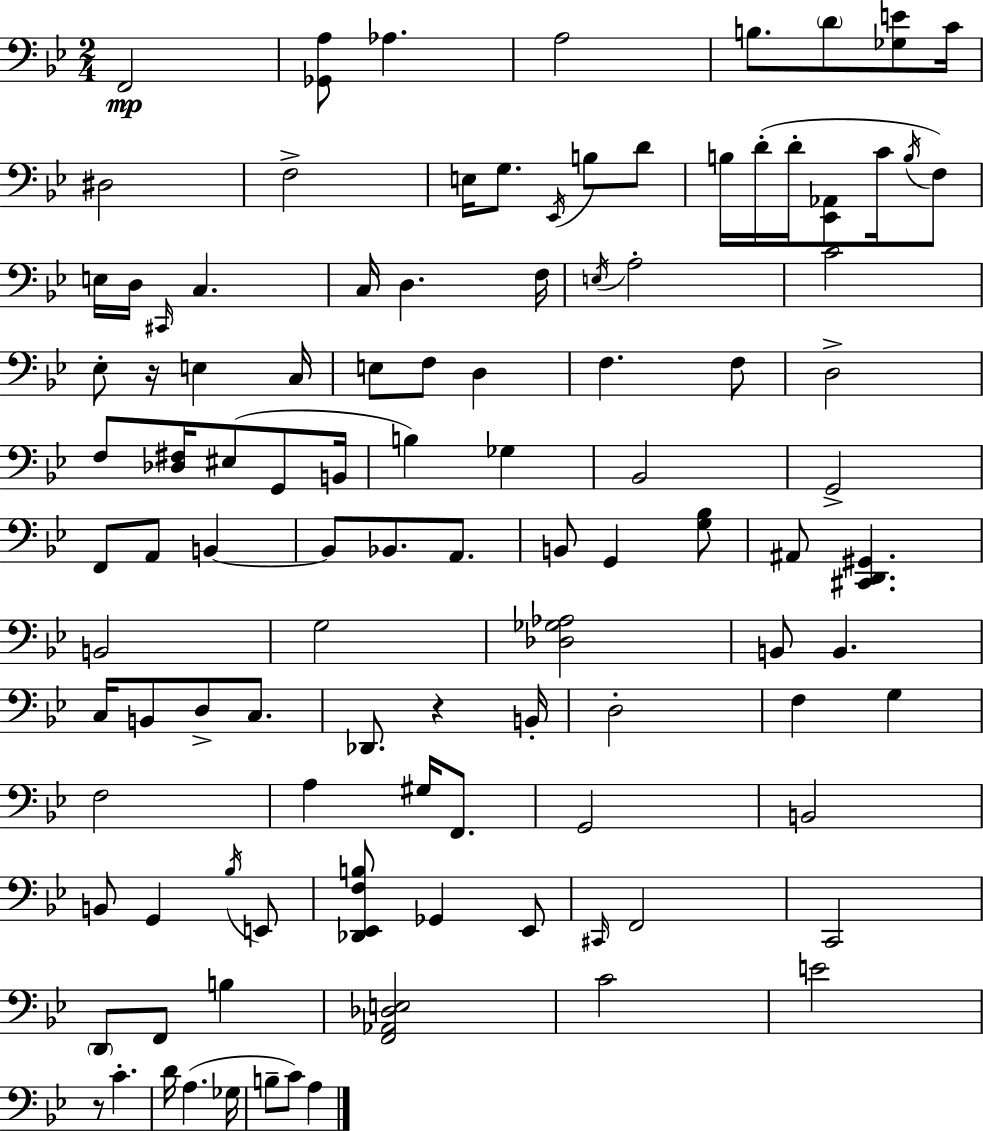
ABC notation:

X:1
T:
M:2/4
L:1/8
K:Gm clef=bass
!mp!F,,4 | [_G,,A,] _A,3 | A,4 | =B,3/2 D [_G,=E] C/2 |
^D,4 | !accent!F,4 | =E,/2 G,3/2 {/_E,,/2} =B, D | =B,/2 (.D/2 .D/2 [E,,_A,,] C/2 {/=B,/2} F,) |
=E,/2 D,/2 {^C,,/2} =C,3 | C,/2 D,3 F,/2 | {/=E,/2} .A,4 | C4 |
.E, z/2 =E,2 C,/2 | =E, F, D,2 | F,3 F, | !accent!D,4 |
F, [_D,^F,]/2 (^E, G,, =B,,/2 | =B,2) _G,2 | B,,4 | !accent!G,,4 |
F,, A,, =B,,2- | =B,, _B,,3/2 A,,3/2 | =B,, G,,2 [G,_B,] | ^A,, [^C,,D,,^G,,]3 |
=B,,4 | G,4 | [_D,_G,_A,]4 | =B,, =B,,3 |
C,/2 =B,, !accent!D, C,3/2 | _D,,3/2 z2 .=B,,/2 | .D,4 | F,2 G,2 |
F,4 | A,2 ^G,/2 F,,3/2 | G,,4 | =B,,4 |
=B,, G,,2 {/_B,/2} =E,, | [_D,,E,,F,=B,] _G,,2 E,, | {^C,,/2} F,,4 | C,,4 |
D,, F,, =B,2 | [F,,_A,,_D,=E,]4 | C4 | =E4 |
z .C3 | D/2 (A,3 _G,/2 | !tenuto!=B, C) A,2 |]